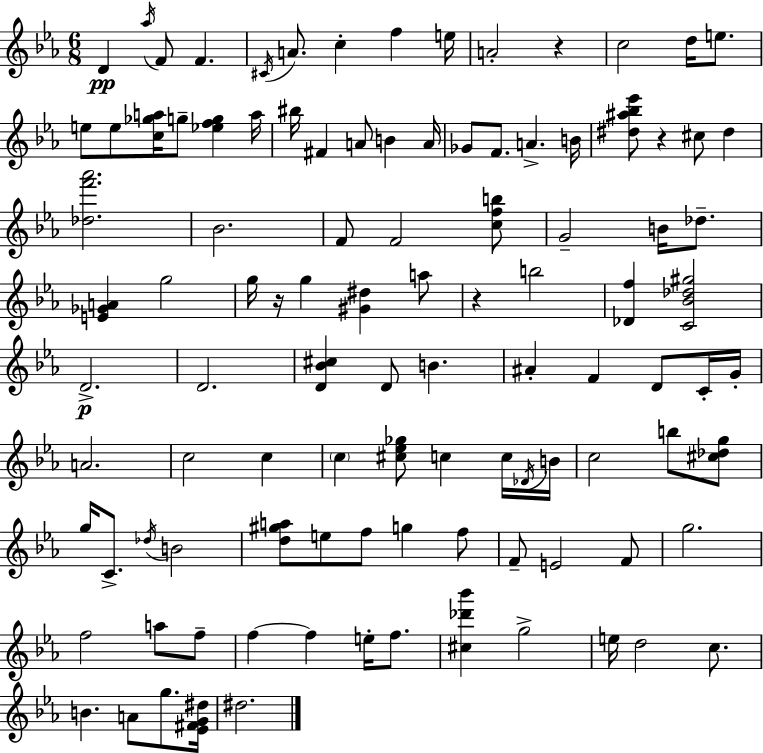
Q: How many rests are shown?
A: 4